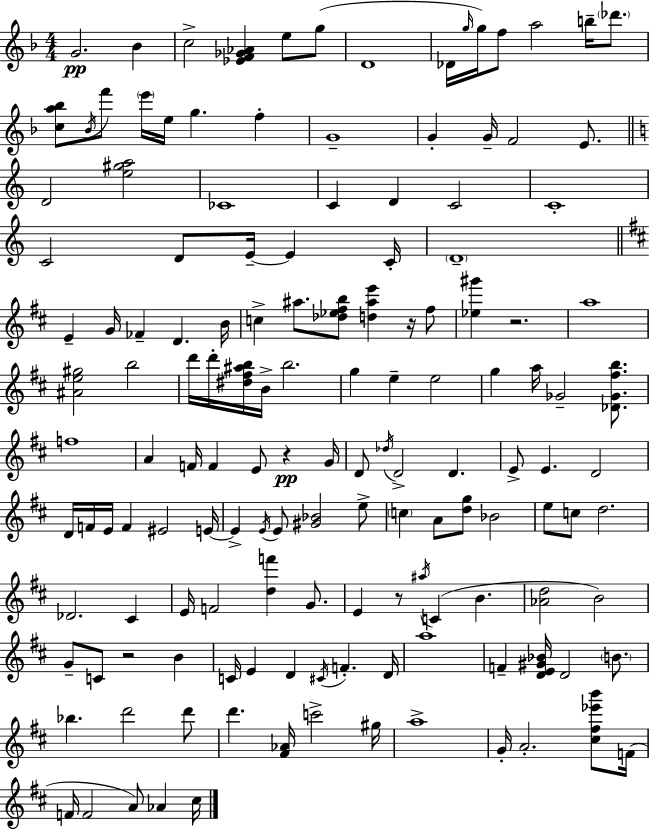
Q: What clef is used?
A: treble